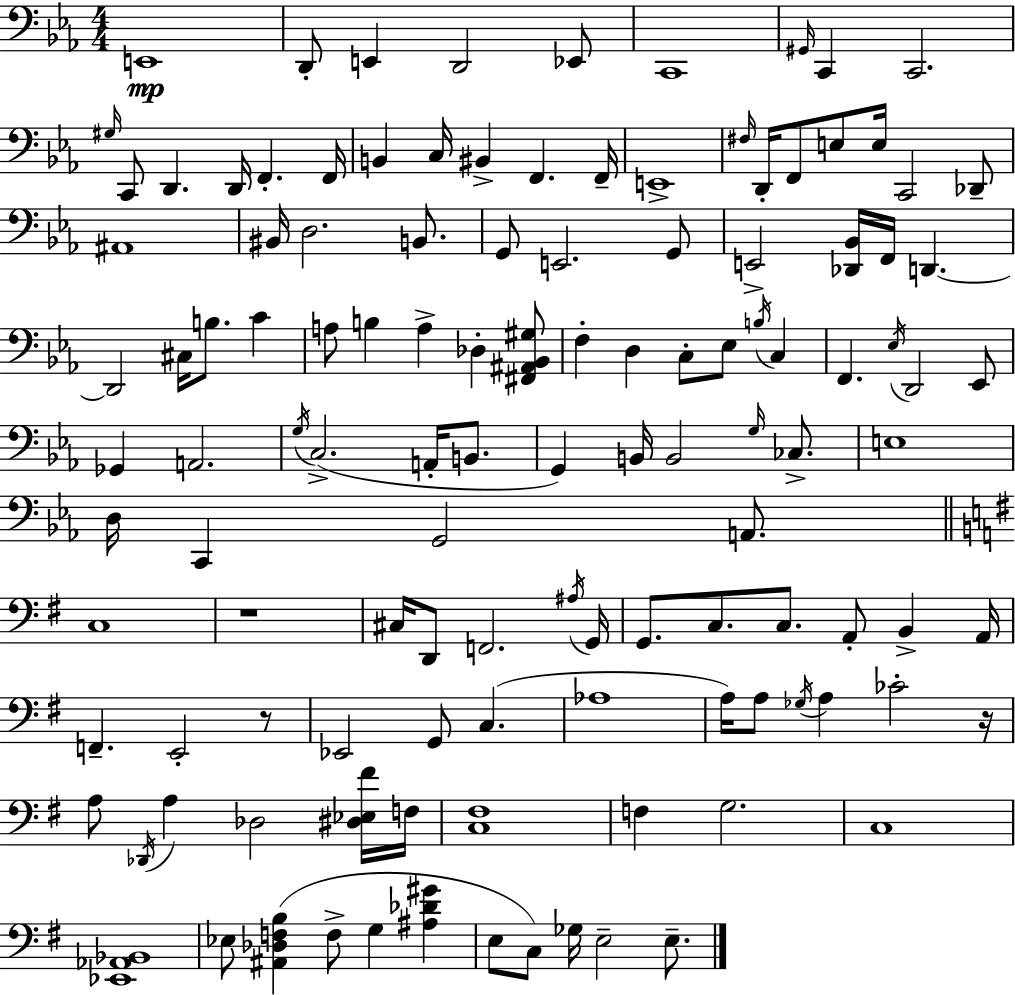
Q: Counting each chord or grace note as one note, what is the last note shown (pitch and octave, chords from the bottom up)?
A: E3